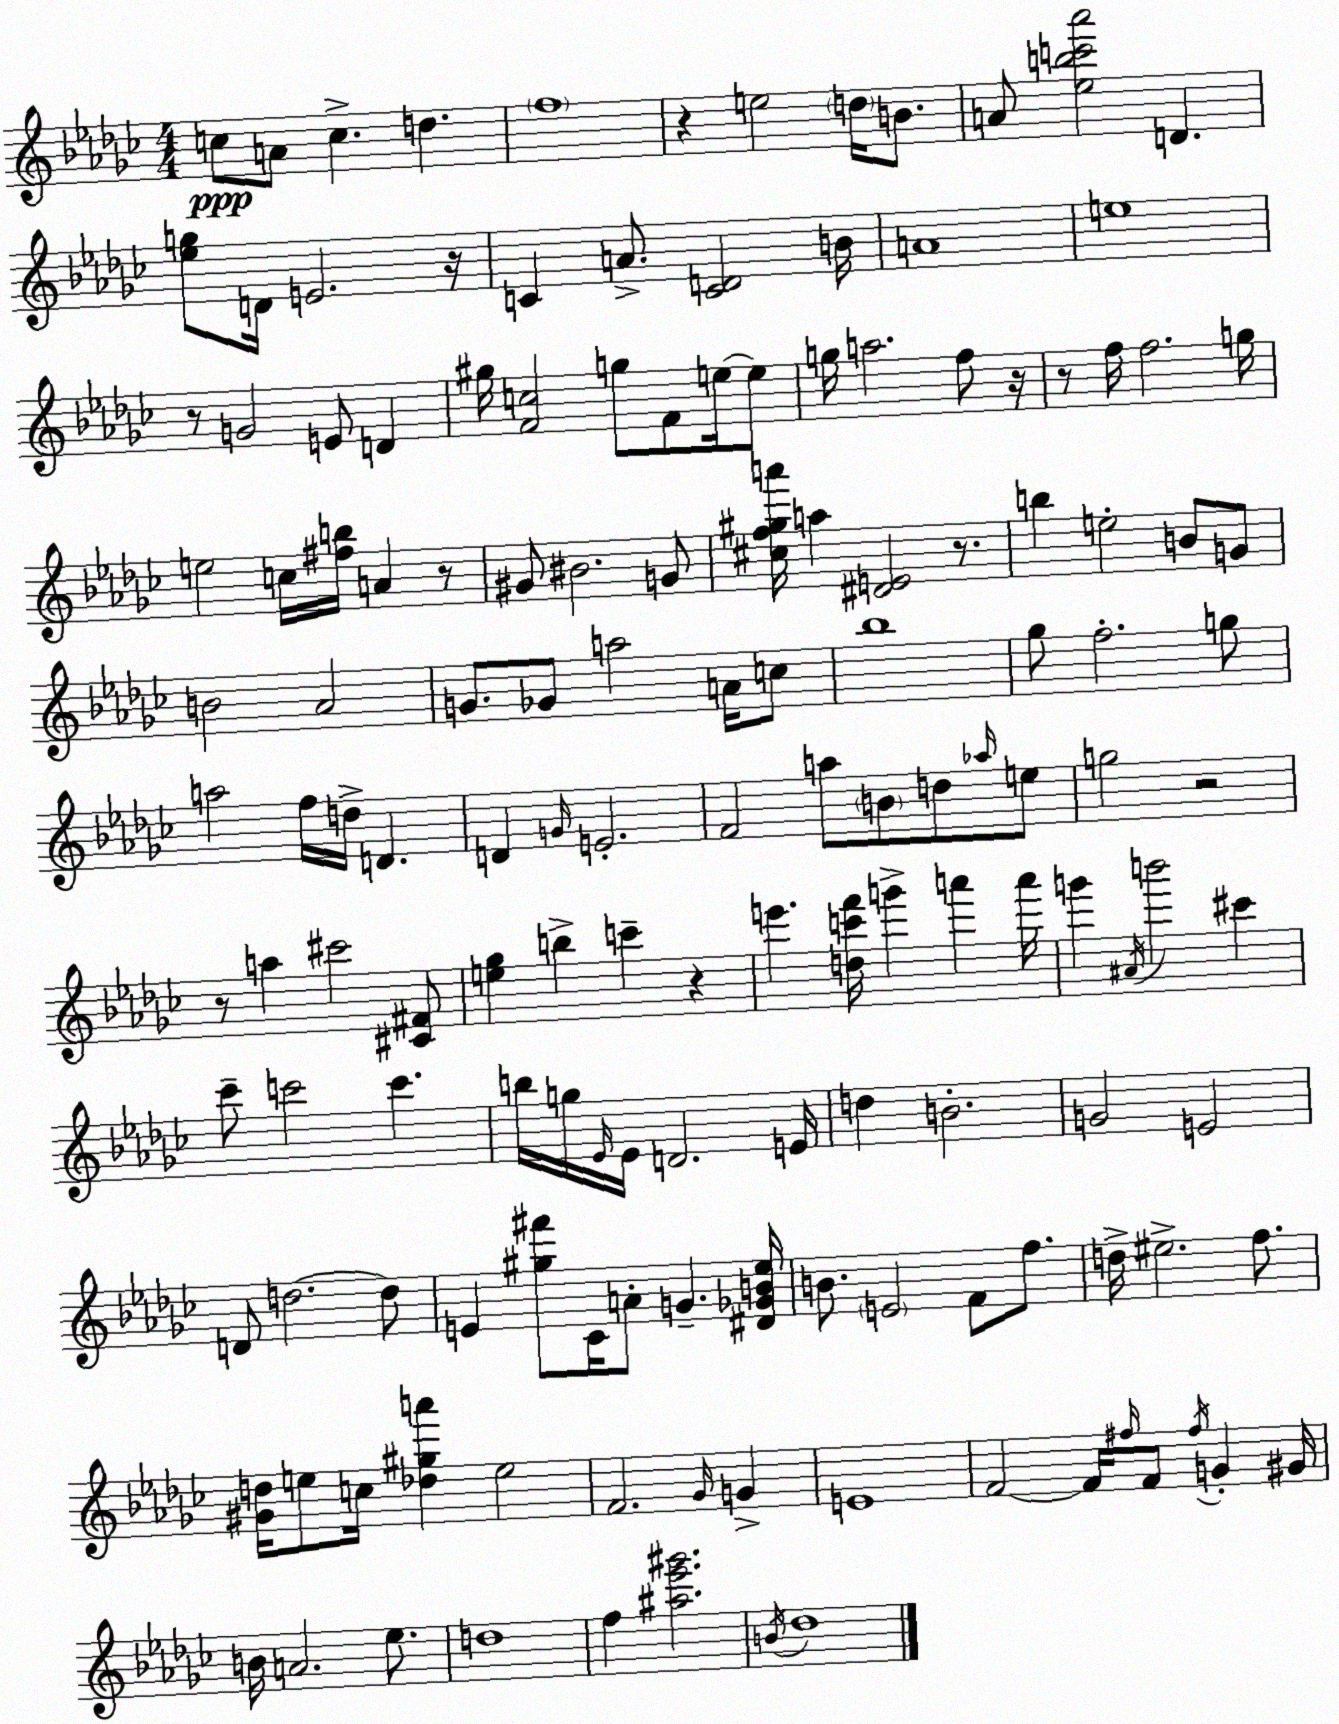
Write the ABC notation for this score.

X:1
T:
M:4/4
L:1/8
K:Ebm
!ppp!=c =A !accent!=c3 =d3 | f8 | z2 =e4 =d/2 =B3/2 | =A [e=b=c'_a']4 =D3 |
[e=g] =D/2 =E6 z/2 | =C2 !accent!=A3/2 [=C=D]4 =B/2 | =A8 | =e8 |
z =G4 =E =D2 | ^g/2 [F=c]4 =g F =e/2- =e | =g/2 =a6 f z/2 | z f/2 f6 =g/2 |
=e4 =c/2 [^f=b]/2 =A2 z | ^G ^B6 =G | [^cf^g=a']/2 =a2 [^D=E]4 z3/2 | =b2 .=e4 =B =G |
=B4 A4 | =G3/2 _G =a4 =A/2 =c | b8 | g .f6 =g |
=a4 f/2 !accent!=d/2 =D3 | =D2 {=G/2} .=E6 | F4 =a =B =d {_a/2} =e | =g4 z4 |
z =a2 ^c'4 [^C^F] | [=eg]2 !accent!=b2 !tenuto!=c'2 z2 | =e'3 [=d=c'f']/2 !accent!=g'2 =a'2 =a'/2 | =g'2 {/^A/2} =b'4 ^c'2 |
!tenuto!c' =c'4 =c'3 | =b/2 =g/2 {E/2} E/2 =D6 =E/2 | =d2 .=B6 | =G4 =E4 |
=D =d6- =d | =E2 [^g^f'] C/2 .=A !tenuto!=G3 [^D_G=B_e]/2 | =B3/2 =E4 F f3/2 | !accent!=d/2 !accent!^e6 f3/2 |
[^G=d]/2 =e =c/2 [_d^g=a']2 =e4 | F6 {G/2} !accent!=G2 | =E8 | F4- F/2 {^f/2} =F {/^f/2} .=G2 ^G/2 |
=B/2 =A6 e3/2 | =d8 | f2 [^ae'^g']6 | {/=B/2} d8 |]